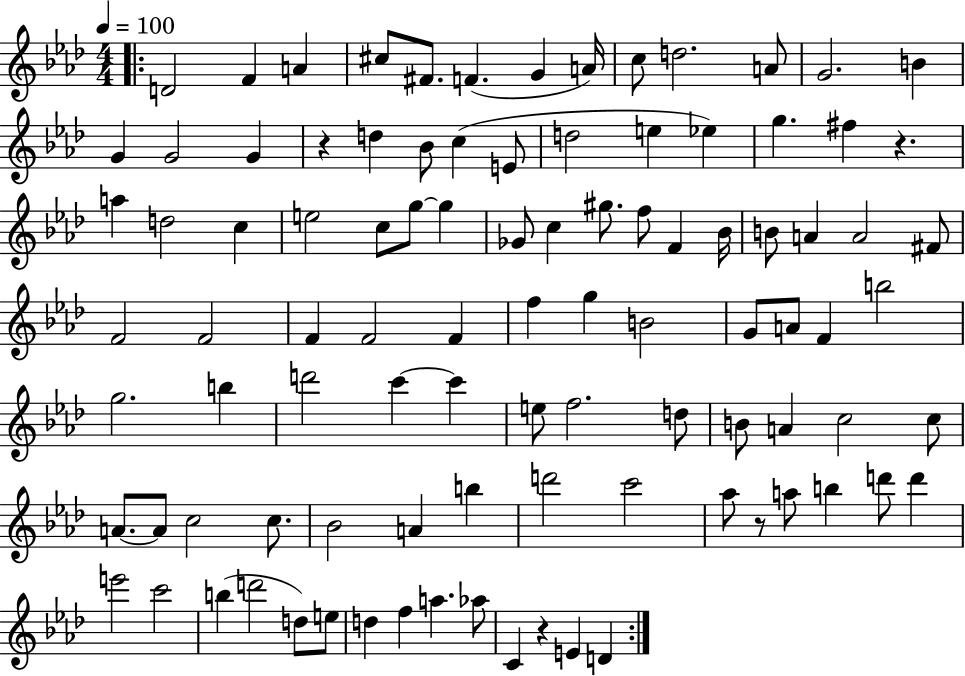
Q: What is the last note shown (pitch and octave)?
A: D4